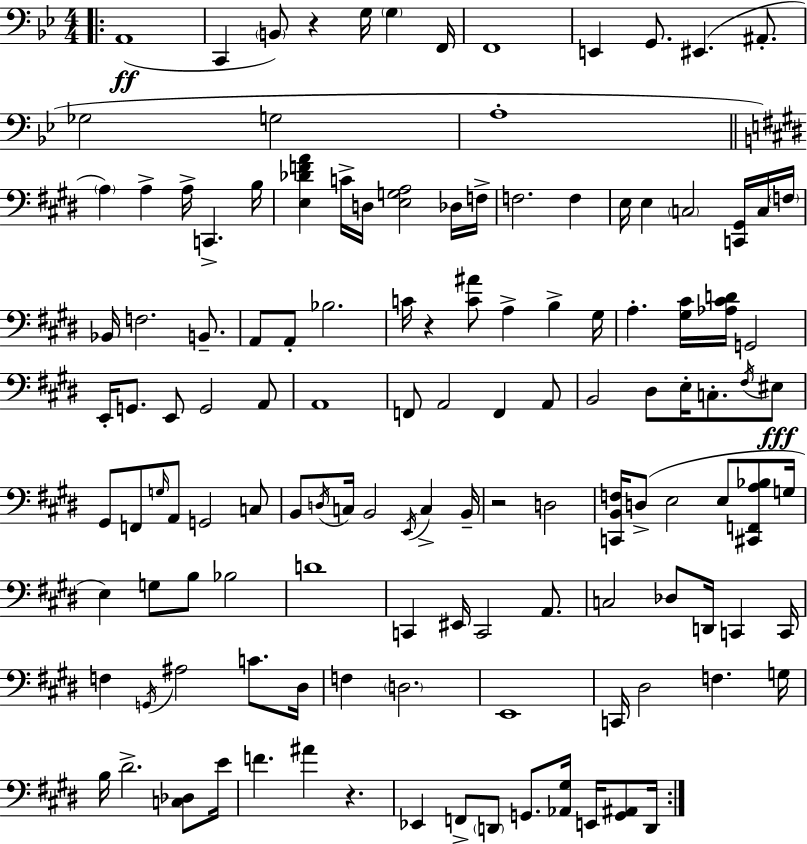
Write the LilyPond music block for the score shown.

{
  \clef bass
  \numericTimeSignature
  \time 4/4
  \key g \minor
  \repeat volta 2 { \bar ".|:" a,1(\ff | c,4 \parenthesize b,8) r4 g16 \parenthesize g4 f,16 | f,1 | e,4 g,8. eis,4.( ais,8.-. | \break ges2 g2 | a1-. | \bar "||" \break \key e \major \parenthesize a4) a4-> a16-> c,4.-> b16 | <e des' f' a'>4 c'16-> d16 <e g a>2 des16 f16-> | f2. f4 | e16 e4 \parenthesize c2 <c, gis,>16 c16 \parenthesize f16 | \break bes,16 f2. b,8.-- | a,8 a,8-. bes2. | c'16 r4 <c' ais'>8 a4-> b4-> gis16 | a4.-. <gis cis'>16 <aes cis' d'>16 g,2 | \break e,16-. g,8. e,8 g,2 a,8 | a,1 | f,8 a,2 f,4 a,8 | b,2 dis8 e16-. c8.-. \acciaccatura { fis16 }\fff eis8 | \break gis,8 f,8 \grace { g16 } a,8 g,2 c8 | b,8 \acciaccatura { d16 } c16 b,2 \acciaccatura { e,16 } c4-> b,16-- | r2 d2 | <c, b, f>16 d8->( e2 e8 <cis, f, a bes>8 g16 | \break e4) g8 b8 bes2 | d'1 | c,4 eis,16 c,2 a,8. | c2 des8 d,16 c,4 c,16 | \break f4 \acciaccatura { g,16 } ais2 c'8. dis16 | f4 \parenthesize d2. | e,1 | c,16 dis2 f4. g16 | \break b16 dis'2.-> <c des>8 e'16 | f'4. ais'4 r4. | ees,4 f,8-> \parenthesize d,8 g,8. <aes, gis>16 e,16 <g, ais,>8 d,16 | }
}